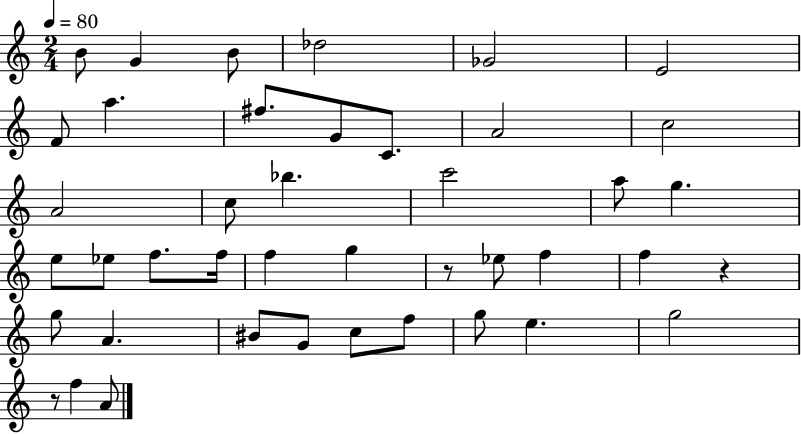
{
  \clef treble
  \numericTimeSignature
  \time 2/4
  \key c \major
  \tempo 4 = 80
  b'8 g'4 b'8 | des''2 | ges'2 | e'2 | \break f'8 a''4. | fis''8. g'8 c'8. | a'2 | c''2 | \break a'2 | c''8 bes''4. | c'''2 | a''8 g''4. | \break e''8 ees''8 f''8. f''16 | f''4 g''4 | r8 ees''8 f''4 | f''4 r4 | \break g''8 a'4. | bis'8 g'8 c''8 f''8 | g''8 e''4. | g''2 | \break r8 f''4 a'8 | \bar "|."
}